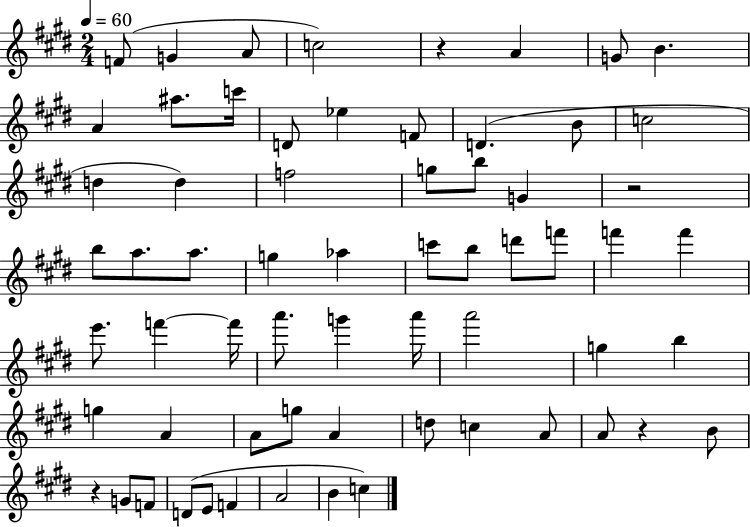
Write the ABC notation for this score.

X:1
T:
M:2/4
L:1/8
Q:1/4=60
K:E
(=F =G2 A | =c4) | z2 A2 | =G B3 |
A2 ^a3/2 =c'/2 | =D _e2 =F | (=D3 B | =c4 |
=d2 =d2) | =f4 | =g b =G2 | z4 |
b a3/2 a3/2 | =g2 _a2 | =c' b =d' =f' | =f'2 =f'2 |
e'3/2 =f'2- =f'/2 | a'3/2 =g'2 a'/2 | a'4 | =g2 b2 |
=g2 A2 | A =g A2 | =d =c2 A | A z2 B |
z2 =G =F | (=D E =F2 | A4 | B2 =c2) |]